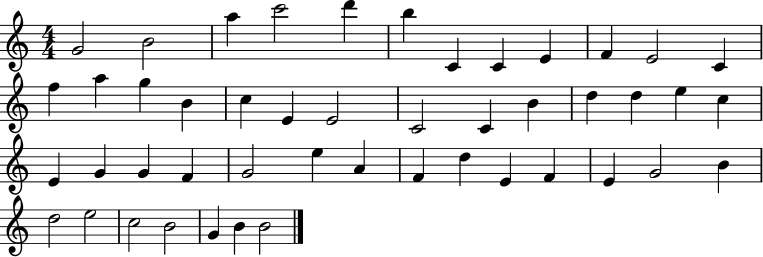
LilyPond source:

{
  \clef treble
  \numericTimeSignature
  \time 4/4
  \key c \major
  g'2 b'2 | a''4 c'''2 d'''4 | b''4 c'4 c'4 e'4 | f'4 e'2 c'4 | \break f''4 a''4 g''4 b'4 | c''4 e'4 e'2 | c'2 c'4 b'4 | d''4 d''4 e''4 c''4 | \break e'4 g'4 g'4 f'4 | g'2 e''4 a'4 | f'4 d''4 e'4 f'4 | e'4 g'2 b'4 | \break d''2 e''2 | c''2 b'2 | g'4 b'4 b'2 | \bar "|."
}